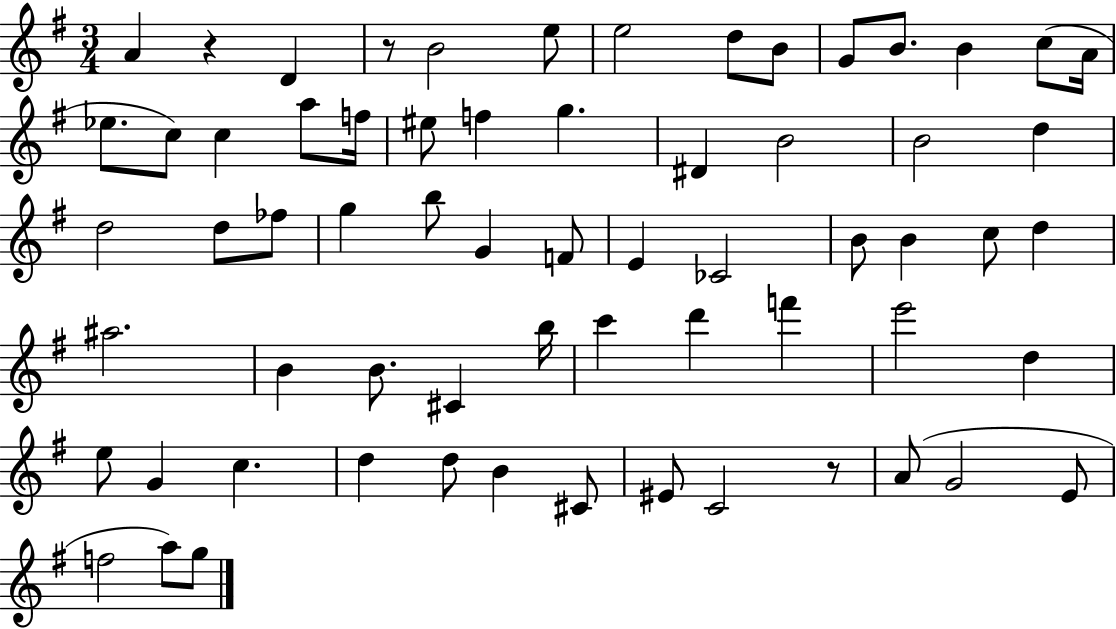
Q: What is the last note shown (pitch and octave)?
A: G5